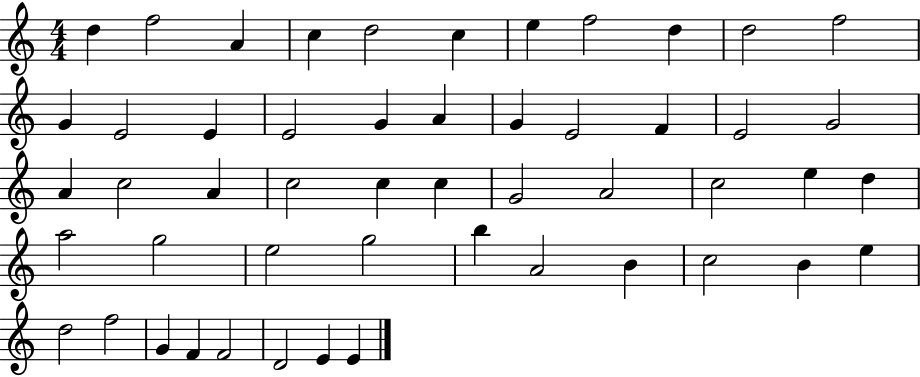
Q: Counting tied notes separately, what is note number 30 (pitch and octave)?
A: A4